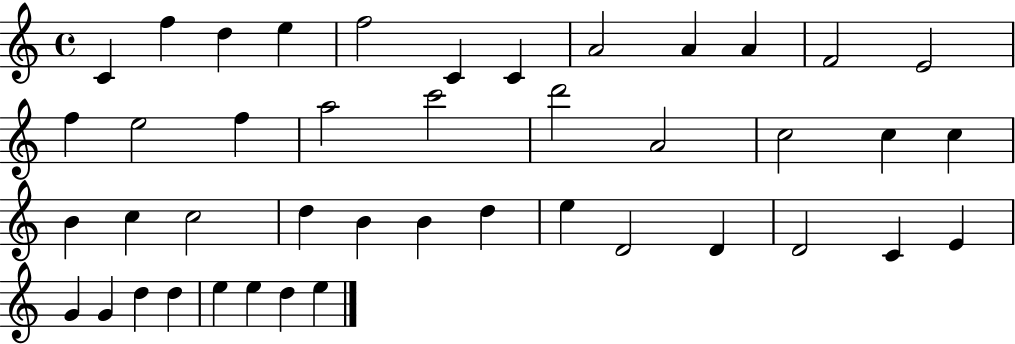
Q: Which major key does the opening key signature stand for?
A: C major